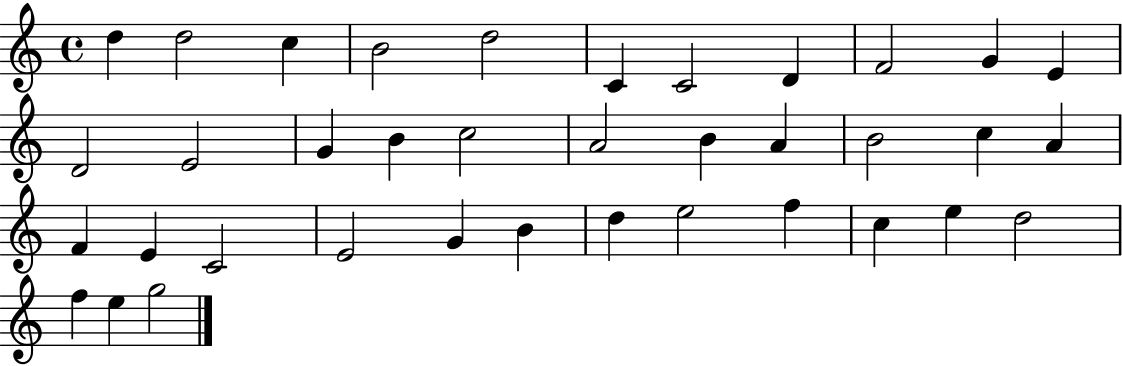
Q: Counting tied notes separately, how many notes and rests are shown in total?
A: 37